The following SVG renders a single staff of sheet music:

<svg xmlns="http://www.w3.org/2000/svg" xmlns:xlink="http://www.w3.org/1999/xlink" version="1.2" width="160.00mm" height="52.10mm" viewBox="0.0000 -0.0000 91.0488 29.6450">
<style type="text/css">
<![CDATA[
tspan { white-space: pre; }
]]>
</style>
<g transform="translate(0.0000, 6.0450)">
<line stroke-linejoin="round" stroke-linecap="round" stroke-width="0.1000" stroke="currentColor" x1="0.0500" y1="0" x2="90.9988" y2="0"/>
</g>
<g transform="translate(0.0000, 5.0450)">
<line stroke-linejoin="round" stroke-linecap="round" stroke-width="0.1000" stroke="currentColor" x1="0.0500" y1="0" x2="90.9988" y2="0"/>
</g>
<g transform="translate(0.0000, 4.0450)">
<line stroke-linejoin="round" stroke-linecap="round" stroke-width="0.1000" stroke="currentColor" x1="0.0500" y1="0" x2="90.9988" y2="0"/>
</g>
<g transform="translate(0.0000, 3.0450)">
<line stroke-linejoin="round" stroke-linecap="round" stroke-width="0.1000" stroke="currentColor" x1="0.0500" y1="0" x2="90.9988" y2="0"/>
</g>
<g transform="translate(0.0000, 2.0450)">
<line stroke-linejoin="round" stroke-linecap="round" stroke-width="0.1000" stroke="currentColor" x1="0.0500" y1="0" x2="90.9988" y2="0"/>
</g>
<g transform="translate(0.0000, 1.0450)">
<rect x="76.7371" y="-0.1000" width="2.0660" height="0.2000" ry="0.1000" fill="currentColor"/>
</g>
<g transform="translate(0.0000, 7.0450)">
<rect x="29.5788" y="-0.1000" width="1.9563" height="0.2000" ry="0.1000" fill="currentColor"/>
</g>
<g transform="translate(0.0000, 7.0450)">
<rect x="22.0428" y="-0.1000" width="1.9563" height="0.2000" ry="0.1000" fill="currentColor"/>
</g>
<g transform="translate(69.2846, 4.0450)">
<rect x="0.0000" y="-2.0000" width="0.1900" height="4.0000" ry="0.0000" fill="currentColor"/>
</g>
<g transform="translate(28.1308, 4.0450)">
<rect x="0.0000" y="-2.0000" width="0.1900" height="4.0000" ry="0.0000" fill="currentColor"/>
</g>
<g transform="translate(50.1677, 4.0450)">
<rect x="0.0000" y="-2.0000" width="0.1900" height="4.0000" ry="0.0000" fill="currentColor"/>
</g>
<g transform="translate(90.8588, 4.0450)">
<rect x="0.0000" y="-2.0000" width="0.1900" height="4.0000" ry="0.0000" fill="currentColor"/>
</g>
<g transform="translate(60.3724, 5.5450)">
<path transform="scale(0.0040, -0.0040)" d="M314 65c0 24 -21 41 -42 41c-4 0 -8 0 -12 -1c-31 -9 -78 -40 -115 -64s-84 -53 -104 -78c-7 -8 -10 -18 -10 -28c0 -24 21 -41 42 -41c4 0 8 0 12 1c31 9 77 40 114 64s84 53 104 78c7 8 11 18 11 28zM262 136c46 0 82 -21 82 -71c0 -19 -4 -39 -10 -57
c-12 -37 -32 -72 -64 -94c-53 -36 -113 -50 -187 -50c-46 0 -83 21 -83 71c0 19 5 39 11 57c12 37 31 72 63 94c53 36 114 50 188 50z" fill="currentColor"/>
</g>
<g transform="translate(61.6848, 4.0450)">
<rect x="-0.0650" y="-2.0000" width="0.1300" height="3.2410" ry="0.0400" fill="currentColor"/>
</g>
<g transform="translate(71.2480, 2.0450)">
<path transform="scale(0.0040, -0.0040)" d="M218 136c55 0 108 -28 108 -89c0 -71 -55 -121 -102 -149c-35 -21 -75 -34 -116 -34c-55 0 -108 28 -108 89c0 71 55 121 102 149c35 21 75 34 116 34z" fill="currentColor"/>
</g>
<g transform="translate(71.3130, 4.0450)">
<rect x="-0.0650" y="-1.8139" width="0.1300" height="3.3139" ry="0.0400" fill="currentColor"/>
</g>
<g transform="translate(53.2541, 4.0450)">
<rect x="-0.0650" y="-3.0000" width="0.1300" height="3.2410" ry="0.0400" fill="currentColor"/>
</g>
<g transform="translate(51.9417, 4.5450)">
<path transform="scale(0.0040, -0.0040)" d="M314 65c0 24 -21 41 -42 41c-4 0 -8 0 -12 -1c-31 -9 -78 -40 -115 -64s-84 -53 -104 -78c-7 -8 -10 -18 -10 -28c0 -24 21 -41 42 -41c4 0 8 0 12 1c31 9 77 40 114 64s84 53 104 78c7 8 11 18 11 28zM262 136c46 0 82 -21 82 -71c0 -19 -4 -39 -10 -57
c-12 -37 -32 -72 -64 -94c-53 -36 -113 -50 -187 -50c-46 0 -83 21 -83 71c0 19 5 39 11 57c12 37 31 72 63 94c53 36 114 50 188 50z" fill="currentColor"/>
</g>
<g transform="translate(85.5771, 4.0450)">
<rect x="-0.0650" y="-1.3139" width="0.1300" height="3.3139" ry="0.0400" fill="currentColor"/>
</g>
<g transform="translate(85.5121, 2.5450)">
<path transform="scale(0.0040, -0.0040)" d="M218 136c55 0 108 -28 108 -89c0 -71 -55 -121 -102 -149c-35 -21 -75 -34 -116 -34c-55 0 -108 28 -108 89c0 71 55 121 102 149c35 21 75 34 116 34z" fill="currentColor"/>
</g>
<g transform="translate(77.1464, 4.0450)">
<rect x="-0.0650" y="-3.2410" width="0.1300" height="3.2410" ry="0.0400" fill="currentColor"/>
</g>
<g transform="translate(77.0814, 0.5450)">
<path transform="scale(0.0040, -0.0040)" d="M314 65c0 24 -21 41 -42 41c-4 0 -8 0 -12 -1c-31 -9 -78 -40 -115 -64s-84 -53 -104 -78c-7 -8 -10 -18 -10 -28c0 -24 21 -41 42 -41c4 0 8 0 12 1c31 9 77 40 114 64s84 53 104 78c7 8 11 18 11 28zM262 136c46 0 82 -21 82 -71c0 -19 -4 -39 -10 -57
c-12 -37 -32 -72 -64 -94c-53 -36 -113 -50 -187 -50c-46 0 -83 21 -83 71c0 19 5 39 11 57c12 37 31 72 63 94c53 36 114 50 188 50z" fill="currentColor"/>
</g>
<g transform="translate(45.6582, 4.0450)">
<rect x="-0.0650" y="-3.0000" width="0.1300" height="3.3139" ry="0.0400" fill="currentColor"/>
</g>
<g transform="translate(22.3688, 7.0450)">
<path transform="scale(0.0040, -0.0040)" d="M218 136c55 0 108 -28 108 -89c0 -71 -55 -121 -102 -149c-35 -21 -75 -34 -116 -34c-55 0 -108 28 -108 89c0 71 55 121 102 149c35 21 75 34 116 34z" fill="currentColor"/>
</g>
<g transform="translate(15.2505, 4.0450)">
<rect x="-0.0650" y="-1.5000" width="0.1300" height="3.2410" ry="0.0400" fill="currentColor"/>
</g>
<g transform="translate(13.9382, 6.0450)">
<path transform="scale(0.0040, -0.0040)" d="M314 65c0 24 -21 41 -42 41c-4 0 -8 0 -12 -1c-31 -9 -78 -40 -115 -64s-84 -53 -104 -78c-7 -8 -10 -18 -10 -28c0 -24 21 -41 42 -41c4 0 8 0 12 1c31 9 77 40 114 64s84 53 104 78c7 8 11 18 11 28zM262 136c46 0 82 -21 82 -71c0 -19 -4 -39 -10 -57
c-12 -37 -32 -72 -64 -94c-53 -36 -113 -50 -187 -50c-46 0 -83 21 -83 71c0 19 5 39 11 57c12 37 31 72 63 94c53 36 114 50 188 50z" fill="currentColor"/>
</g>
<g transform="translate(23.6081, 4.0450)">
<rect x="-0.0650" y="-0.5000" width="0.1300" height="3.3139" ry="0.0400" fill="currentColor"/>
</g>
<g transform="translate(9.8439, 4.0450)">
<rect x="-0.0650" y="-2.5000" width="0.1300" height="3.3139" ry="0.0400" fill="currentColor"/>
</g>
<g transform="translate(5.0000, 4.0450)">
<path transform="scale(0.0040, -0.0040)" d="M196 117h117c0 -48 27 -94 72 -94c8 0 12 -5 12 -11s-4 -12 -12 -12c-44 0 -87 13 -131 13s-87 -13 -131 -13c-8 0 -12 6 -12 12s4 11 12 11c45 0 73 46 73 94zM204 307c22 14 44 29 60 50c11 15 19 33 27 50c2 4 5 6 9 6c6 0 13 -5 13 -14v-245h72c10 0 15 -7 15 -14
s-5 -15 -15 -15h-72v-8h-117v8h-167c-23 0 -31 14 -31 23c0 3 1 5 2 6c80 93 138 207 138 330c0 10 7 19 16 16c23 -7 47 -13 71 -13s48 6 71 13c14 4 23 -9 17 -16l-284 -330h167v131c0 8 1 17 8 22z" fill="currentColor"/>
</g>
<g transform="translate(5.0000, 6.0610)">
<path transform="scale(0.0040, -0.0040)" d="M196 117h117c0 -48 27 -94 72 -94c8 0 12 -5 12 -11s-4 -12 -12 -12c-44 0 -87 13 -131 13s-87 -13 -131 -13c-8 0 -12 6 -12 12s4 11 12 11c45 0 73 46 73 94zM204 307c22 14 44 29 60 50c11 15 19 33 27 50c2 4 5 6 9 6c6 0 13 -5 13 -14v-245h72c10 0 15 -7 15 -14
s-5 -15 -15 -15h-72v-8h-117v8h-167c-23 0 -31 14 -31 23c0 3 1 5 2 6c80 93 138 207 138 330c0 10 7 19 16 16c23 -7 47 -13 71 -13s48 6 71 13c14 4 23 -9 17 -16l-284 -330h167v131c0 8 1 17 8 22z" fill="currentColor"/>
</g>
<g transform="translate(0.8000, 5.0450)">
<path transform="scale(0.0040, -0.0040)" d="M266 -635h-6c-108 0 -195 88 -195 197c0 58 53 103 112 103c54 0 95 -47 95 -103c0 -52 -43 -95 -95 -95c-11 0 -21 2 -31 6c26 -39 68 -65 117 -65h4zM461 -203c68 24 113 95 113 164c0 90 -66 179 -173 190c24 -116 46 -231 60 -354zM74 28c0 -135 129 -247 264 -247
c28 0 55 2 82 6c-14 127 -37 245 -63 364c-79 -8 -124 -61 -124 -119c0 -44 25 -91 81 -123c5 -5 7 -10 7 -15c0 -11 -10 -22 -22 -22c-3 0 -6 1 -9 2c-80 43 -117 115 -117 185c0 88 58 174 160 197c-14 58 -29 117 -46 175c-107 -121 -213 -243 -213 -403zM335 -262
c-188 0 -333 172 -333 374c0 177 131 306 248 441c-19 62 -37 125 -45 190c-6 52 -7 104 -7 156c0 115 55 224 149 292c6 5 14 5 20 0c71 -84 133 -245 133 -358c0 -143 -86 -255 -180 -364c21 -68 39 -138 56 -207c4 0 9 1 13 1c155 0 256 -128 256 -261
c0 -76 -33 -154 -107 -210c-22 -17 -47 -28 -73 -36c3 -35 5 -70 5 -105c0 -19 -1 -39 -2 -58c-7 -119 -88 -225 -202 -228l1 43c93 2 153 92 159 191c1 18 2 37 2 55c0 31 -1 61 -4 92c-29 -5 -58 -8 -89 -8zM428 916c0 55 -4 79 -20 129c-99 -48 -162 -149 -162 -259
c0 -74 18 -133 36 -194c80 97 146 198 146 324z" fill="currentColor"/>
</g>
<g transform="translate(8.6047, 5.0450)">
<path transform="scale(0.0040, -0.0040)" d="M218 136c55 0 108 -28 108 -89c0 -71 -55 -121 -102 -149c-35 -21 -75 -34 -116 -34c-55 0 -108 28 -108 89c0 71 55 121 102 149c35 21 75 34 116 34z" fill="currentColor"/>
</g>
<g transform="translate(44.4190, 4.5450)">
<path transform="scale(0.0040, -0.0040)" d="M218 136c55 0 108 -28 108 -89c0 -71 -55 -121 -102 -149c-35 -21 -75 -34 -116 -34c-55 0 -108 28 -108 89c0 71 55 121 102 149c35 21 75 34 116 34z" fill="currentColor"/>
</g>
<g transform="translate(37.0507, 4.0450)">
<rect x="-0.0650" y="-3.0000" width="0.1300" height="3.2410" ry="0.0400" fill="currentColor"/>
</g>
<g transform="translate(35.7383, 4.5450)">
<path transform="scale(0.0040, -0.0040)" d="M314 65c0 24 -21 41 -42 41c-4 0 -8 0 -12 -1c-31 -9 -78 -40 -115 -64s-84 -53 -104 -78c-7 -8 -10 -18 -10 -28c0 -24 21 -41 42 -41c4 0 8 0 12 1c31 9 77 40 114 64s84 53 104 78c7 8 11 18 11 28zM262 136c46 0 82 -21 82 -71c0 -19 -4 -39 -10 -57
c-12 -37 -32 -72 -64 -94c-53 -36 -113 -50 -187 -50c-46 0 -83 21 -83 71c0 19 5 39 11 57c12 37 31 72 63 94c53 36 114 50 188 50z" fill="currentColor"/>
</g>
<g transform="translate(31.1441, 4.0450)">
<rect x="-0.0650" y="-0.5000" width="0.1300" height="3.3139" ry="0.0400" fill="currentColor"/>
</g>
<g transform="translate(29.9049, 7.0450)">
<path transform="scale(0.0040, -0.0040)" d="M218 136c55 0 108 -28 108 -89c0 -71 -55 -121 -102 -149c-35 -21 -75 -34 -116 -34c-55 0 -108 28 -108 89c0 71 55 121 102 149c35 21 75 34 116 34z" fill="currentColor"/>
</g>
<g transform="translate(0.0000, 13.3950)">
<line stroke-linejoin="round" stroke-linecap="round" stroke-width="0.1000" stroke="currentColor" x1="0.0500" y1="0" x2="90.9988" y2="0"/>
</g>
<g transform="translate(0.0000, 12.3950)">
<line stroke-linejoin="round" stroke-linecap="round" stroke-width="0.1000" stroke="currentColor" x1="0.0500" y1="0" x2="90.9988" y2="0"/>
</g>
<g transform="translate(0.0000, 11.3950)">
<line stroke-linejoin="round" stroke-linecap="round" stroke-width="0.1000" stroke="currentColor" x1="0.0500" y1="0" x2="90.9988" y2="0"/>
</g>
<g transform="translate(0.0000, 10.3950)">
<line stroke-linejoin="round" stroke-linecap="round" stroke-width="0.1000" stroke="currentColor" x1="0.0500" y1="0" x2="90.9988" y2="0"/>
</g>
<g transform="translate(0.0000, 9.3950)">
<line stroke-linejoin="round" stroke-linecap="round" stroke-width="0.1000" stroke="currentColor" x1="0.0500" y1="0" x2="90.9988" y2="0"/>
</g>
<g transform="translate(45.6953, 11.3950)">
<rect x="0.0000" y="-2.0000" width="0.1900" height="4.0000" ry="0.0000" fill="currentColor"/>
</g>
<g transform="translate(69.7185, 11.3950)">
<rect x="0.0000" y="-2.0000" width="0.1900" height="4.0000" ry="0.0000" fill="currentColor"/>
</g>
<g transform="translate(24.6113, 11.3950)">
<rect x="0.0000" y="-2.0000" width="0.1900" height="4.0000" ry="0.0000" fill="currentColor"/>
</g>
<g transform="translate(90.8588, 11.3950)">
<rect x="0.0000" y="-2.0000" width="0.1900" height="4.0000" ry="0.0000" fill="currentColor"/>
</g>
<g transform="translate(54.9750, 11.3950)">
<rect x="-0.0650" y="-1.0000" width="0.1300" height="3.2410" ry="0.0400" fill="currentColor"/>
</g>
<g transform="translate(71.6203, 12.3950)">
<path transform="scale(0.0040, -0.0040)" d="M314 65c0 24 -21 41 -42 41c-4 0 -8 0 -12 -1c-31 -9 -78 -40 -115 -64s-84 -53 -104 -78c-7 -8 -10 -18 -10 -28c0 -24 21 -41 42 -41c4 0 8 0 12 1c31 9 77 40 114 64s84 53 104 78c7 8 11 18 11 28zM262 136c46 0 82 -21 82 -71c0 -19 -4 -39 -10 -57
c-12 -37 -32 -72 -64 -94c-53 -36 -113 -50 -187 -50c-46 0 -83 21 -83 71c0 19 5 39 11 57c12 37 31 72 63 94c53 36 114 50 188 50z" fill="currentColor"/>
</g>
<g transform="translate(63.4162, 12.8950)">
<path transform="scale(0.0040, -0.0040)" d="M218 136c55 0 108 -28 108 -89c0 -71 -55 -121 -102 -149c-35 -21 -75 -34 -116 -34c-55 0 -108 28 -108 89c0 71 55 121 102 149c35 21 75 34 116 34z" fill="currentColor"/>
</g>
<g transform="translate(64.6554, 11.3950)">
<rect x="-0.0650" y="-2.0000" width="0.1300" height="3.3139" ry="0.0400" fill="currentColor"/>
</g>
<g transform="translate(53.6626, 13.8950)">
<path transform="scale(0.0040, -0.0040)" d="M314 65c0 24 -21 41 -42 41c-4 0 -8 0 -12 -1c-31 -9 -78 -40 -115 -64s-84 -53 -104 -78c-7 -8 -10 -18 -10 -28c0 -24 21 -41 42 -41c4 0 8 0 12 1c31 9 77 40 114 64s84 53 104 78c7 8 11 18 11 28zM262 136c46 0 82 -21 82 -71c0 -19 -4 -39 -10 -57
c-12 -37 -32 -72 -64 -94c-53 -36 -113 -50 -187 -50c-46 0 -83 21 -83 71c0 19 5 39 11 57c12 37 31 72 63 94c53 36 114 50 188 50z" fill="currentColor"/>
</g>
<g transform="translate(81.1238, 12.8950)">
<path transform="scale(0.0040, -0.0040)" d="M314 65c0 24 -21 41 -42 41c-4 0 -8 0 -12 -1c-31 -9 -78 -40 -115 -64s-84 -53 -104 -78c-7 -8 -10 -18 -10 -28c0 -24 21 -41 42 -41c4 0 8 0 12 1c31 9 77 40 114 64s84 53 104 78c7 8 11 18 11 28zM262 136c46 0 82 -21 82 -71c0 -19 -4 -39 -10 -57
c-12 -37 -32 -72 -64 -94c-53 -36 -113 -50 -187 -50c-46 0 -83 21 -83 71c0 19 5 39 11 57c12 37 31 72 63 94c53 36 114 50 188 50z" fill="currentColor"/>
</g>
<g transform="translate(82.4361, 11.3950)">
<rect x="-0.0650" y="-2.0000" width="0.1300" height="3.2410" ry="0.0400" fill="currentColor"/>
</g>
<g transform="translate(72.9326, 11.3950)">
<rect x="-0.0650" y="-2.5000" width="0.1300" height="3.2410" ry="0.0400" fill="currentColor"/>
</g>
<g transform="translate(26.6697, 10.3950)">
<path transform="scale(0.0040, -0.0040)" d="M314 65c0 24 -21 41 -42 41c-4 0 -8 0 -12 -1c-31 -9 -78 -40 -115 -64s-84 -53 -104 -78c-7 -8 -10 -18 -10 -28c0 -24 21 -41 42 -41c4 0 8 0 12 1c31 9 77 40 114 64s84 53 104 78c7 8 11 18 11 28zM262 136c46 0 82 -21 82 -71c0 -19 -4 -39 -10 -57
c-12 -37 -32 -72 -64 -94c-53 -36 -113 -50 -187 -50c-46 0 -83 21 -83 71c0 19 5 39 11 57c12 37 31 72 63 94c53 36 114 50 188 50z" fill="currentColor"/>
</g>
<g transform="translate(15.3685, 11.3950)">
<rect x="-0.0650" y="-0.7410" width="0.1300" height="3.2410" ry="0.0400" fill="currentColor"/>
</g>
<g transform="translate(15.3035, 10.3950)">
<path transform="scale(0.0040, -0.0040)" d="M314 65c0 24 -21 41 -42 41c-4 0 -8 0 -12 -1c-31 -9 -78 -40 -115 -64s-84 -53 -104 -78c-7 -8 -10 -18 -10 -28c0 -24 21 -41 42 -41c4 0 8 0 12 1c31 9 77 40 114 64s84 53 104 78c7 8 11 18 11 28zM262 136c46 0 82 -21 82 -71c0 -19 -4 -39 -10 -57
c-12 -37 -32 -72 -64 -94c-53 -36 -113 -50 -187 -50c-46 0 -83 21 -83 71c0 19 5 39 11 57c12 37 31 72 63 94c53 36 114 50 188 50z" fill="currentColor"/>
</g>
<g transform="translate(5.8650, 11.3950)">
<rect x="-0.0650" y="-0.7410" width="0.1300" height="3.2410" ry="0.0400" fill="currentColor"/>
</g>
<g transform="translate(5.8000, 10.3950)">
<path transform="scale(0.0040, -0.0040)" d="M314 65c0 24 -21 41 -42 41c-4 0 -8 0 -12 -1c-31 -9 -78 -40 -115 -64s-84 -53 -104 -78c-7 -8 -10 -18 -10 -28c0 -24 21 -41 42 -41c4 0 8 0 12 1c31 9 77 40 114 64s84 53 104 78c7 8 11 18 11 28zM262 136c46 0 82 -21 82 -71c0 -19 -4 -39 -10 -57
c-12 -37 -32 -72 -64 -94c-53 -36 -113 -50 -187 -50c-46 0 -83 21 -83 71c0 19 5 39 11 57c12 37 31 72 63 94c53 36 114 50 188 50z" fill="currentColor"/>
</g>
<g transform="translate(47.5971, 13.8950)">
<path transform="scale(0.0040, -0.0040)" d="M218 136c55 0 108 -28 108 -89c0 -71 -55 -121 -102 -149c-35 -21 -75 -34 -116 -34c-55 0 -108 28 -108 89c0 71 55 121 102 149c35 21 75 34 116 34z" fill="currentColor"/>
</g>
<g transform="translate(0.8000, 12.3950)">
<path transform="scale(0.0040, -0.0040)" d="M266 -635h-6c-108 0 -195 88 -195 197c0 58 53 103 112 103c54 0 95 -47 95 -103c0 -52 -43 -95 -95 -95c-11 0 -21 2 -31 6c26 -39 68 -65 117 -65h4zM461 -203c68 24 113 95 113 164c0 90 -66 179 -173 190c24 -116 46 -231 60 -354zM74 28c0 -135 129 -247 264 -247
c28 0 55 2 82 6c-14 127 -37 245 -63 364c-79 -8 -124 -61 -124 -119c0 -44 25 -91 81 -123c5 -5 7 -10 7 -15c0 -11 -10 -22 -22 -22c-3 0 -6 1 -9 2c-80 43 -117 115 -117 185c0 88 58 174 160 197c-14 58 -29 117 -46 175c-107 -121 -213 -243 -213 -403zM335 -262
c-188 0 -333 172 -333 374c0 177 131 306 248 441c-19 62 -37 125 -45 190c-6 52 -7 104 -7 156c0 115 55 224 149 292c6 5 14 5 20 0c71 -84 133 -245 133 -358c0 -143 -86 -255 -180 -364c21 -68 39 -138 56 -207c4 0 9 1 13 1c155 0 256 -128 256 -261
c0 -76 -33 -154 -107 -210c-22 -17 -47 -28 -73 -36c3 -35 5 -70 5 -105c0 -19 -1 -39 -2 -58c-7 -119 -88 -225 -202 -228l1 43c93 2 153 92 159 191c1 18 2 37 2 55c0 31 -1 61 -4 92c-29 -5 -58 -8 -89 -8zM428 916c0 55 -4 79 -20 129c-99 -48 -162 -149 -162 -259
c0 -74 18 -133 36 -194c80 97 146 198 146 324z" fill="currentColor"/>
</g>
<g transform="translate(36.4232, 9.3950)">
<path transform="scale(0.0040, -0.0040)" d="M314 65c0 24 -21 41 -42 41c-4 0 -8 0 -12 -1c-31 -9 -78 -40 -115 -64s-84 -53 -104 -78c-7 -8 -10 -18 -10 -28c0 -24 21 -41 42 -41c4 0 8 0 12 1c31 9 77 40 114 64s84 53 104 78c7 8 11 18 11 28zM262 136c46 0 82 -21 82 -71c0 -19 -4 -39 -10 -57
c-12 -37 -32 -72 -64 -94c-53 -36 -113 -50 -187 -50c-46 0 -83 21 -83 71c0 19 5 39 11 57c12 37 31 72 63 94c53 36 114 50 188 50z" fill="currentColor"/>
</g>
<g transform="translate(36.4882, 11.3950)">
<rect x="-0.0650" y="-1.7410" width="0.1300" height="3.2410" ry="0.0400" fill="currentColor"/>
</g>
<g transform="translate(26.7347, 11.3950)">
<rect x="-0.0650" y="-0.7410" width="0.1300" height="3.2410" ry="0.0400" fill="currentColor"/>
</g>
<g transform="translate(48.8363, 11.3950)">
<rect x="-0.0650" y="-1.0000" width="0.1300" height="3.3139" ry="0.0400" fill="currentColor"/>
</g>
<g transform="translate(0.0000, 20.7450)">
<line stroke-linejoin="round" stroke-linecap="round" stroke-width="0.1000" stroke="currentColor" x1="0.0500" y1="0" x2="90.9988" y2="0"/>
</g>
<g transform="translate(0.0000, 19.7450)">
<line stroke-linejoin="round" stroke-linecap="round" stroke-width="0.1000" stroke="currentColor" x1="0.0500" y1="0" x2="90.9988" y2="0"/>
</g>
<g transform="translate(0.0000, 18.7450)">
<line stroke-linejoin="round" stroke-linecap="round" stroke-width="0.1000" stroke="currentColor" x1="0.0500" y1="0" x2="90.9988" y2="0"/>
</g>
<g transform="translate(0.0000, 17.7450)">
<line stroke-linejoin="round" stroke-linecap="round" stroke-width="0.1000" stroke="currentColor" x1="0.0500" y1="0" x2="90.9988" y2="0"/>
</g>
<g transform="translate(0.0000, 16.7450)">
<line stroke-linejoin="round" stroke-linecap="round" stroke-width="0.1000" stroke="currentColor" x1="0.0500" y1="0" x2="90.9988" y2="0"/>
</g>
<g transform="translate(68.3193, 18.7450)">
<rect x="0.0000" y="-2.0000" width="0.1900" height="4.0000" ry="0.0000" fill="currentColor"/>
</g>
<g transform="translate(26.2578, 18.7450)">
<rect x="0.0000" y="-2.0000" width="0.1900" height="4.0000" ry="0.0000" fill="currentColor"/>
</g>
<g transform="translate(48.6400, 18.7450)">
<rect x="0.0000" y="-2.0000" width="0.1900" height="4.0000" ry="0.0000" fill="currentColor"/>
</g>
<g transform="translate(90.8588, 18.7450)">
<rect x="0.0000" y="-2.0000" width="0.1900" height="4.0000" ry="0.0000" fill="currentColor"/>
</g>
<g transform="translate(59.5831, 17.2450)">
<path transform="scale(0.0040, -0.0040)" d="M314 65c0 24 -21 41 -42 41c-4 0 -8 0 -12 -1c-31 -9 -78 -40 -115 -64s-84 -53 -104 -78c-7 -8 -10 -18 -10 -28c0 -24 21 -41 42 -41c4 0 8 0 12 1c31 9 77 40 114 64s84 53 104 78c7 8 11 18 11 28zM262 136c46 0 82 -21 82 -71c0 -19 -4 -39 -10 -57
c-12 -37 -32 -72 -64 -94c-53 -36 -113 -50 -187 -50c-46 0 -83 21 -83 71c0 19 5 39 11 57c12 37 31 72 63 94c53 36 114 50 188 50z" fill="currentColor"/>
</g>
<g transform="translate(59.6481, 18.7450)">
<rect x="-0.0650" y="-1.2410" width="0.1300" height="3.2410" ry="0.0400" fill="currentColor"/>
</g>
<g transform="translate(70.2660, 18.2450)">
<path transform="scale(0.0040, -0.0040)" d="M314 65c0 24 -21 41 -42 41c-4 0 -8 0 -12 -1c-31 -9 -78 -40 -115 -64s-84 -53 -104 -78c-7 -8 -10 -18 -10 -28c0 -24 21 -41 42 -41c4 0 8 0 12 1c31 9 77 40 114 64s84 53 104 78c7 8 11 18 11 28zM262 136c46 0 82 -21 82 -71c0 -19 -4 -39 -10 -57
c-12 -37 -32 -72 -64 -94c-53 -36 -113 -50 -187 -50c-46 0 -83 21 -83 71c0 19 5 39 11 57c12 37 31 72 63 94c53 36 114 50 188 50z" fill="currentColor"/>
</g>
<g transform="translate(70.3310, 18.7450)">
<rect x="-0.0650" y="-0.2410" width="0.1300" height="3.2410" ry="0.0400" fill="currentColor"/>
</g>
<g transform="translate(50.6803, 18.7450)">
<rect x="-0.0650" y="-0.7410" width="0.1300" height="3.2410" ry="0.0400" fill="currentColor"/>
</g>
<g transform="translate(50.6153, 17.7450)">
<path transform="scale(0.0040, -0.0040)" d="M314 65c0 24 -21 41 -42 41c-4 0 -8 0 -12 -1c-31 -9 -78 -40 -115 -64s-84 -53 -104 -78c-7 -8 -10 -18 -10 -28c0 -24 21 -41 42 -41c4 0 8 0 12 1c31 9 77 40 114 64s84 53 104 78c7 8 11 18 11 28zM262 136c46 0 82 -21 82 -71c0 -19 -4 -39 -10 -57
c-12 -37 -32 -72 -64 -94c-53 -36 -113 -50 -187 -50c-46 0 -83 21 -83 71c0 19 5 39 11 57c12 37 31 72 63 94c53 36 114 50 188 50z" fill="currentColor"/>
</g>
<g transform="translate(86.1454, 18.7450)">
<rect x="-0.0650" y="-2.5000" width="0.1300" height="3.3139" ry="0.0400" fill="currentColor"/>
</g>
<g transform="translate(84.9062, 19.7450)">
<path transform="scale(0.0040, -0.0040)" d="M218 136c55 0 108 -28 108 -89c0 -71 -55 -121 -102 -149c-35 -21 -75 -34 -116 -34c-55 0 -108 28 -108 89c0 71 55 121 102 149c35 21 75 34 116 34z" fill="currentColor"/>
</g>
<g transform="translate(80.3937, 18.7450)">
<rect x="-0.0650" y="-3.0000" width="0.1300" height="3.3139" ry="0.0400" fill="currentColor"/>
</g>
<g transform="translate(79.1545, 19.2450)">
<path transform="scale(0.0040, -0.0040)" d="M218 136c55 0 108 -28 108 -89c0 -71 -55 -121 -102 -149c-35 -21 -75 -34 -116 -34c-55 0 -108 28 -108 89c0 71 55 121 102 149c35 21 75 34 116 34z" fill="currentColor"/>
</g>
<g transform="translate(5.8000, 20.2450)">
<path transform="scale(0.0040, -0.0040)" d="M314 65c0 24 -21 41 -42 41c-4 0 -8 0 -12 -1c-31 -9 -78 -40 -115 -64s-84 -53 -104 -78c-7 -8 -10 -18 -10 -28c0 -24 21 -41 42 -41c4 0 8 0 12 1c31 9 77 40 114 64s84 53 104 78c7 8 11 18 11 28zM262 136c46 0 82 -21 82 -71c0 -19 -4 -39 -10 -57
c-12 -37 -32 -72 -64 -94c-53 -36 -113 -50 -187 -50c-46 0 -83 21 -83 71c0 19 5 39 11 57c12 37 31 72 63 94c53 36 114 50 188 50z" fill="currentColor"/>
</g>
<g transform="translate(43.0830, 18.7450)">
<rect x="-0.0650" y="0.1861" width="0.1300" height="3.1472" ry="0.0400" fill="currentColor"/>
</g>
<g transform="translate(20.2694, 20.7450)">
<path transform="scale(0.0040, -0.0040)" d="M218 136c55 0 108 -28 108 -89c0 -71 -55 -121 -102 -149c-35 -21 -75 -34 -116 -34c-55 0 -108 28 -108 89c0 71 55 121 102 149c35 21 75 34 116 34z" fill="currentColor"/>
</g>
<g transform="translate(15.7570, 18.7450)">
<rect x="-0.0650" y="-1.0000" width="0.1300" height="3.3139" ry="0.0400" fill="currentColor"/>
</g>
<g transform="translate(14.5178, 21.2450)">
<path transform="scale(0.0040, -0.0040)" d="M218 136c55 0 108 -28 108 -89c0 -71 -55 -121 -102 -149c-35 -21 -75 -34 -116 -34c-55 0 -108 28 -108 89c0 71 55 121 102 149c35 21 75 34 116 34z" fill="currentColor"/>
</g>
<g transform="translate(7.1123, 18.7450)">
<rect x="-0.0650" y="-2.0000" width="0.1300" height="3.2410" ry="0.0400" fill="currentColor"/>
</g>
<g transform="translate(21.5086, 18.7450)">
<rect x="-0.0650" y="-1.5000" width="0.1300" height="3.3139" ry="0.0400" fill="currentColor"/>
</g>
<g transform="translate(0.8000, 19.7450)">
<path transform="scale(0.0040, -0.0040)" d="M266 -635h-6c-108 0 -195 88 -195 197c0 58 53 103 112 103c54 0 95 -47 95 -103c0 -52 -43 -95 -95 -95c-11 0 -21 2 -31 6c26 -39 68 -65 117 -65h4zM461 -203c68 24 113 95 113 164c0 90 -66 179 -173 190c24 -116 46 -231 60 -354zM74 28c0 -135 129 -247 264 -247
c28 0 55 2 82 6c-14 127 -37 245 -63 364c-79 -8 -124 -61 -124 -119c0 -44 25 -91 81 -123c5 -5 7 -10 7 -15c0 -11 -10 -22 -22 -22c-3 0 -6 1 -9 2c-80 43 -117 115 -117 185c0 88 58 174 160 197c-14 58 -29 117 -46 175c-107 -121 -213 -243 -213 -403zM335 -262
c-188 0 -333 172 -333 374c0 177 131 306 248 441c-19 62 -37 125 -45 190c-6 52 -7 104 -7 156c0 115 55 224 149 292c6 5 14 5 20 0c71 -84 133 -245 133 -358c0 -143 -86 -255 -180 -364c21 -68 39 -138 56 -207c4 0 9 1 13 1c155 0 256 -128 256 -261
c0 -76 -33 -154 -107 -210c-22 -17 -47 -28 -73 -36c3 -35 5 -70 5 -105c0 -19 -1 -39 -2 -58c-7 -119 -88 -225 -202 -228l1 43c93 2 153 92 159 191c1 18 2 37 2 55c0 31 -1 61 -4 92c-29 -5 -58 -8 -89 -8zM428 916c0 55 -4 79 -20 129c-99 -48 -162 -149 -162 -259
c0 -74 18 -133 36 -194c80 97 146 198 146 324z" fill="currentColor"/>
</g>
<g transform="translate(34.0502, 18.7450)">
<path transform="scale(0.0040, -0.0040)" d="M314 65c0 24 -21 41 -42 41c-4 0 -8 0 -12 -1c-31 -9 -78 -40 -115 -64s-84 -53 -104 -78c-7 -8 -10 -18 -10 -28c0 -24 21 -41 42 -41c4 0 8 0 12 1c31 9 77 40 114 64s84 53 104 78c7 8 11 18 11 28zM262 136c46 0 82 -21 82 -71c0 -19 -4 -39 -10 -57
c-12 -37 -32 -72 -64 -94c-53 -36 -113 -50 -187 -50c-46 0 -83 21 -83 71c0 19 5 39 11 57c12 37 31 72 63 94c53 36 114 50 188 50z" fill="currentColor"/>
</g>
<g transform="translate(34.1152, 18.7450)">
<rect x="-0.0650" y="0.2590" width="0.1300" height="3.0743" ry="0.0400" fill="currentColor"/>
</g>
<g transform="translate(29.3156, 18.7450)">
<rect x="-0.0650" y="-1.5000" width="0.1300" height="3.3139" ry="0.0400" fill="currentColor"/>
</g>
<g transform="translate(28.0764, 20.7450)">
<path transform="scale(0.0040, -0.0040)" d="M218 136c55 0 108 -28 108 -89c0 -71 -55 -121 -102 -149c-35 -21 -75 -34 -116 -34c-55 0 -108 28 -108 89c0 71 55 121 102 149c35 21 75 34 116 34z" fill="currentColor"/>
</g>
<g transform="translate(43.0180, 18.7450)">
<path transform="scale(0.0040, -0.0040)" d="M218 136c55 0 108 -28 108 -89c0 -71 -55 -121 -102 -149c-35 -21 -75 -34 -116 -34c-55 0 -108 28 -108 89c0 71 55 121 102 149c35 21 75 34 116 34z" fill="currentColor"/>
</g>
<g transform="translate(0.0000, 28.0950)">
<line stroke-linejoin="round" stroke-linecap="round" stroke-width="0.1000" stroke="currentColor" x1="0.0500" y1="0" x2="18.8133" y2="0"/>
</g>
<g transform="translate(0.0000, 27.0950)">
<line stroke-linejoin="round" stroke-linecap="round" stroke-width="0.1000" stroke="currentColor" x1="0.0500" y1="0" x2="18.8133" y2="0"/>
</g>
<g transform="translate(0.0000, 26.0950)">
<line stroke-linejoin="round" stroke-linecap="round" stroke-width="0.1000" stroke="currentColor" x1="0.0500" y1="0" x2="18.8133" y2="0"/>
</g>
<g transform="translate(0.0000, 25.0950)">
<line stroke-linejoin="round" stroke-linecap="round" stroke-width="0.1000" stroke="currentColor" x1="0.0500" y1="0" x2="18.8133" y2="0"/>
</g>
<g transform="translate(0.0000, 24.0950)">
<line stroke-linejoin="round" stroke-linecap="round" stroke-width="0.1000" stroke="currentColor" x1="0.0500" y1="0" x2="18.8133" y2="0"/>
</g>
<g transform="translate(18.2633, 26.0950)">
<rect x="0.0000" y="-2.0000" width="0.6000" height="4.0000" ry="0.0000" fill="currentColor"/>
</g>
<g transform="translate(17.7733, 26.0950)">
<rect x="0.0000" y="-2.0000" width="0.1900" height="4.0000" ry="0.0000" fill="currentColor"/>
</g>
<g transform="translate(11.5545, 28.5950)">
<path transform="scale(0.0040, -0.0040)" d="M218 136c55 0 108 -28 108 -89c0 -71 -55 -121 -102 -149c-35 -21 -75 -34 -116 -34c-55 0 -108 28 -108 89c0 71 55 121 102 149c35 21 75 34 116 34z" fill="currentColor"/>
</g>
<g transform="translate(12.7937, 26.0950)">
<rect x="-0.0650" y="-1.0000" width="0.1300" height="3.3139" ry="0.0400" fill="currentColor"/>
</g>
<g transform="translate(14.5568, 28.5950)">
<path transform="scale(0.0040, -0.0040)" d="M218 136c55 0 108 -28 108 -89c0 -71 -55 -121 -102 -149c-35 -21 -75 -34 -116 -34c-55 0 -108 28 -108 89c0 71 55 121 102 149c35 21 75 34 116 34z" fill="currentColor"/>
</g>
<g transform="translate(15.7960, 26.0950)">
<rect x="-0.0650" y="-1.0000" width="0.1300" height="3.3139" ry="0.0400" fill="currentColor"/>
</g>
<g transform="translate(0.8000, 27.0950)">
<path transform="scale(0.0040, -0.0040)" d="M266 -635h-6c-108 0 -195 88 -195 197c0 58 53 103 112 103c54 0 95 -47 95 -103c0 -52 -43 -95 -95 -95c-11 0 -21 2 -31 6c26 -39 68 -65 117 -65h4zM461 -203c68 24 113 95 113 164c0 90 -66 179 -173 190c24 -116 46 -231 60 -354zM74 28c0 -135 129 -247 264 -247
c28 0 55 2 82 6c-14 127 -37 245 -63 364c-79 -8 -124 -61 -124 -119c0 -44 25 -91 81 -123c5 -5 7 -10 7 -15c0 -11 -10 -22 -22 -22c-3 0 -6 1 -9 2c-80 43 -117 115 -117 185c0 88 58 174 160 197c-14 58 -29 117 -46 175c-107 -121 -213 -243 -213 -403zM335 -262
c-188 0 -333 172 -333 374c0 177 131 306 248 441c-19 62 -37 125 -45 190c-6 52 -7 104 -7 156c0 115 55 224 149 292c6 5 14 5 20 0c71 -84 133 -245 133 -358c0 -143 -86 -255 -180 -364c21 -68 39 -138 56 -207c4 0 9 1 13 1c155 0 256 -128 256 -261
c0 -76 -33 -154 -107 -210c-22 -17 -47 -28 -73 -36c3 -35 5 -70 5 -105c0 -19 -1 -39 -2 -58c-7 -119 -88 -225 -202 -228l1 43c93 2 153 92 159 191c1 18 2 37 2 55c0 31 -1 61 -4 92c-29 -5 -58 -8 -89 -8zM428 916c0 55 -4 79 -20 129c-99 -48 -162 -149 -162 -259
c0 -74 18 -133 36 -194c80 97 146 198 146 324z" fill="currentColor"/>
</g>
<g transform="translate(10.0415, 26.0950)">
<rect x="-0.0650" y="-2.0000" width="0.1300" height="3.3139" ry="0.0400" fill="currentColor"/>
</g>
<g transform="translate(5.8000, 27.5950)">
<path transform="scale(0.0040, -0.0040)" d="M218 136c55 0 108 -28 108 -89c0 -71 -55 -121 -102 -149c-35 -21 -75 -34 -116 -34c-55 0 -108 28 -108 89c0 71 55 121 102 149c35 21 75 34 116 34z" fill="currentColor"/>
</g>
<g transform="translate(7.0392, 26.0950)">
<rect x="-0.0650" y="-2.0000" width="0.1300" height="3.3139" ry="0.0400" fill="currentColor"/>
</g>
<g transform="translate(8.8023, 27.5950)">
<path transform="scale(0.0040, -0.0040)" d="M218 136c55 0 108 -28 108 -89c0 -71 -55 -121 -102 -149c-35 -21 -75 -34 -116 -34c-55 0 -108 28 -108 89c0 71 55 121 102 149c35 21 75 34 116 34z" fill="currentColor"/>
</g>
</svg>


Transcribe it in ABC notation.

X:1
T:
M:4/4
L:1/8
K:C
G2 E4 C2 | C2 A4 A2 | A4 F4 | f2 b4 e2 |
d4 d4 | d4 f4 | D2 D4 F2 | G4 F4 |
F4 D2 E2 | E2 B4 B2 | d4 e4 | c4 A2 G2 |
F2 F2 D2 D2 |]